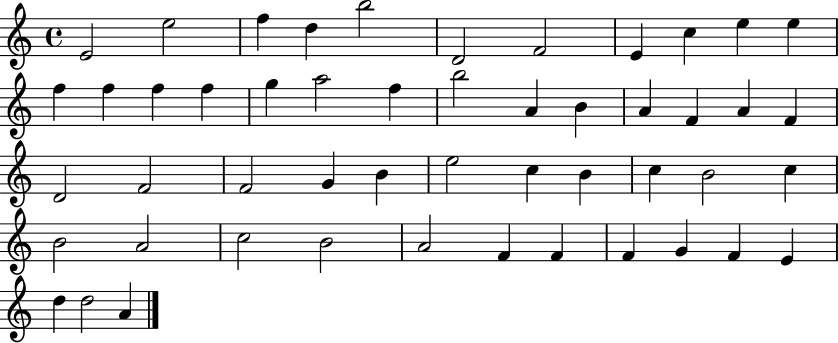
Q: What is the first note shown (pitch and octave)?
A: E4